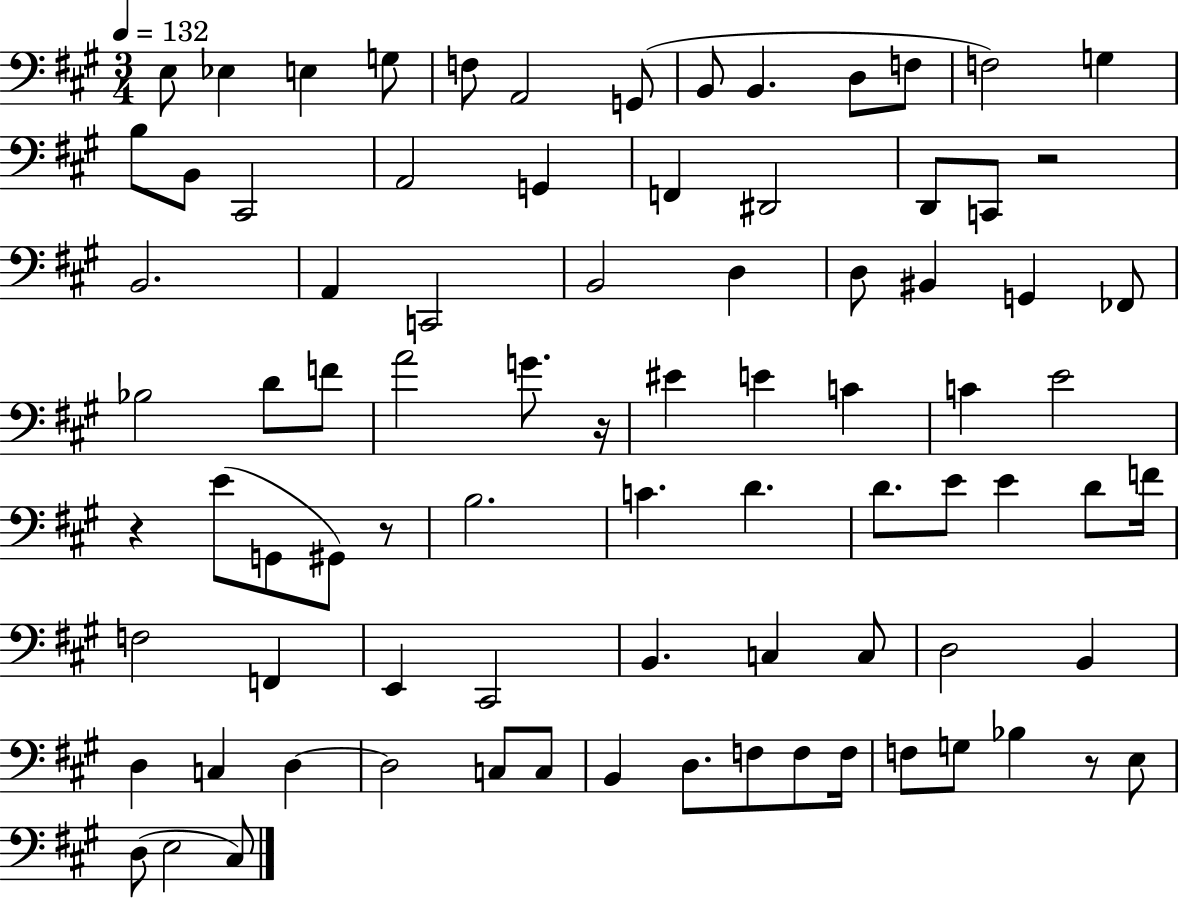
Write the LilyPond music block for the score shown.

{
  \clef bass
  \numericTimeSignature
  \time 3/4
  \key a \major
  \tempo 4 = 132
  e8 ees4 e4 g8 | f8 a,2 g,8( | b,8 b,4. d8 f8 | f2) g4 | \break b8 b,8 cis,2 | a,2 g,4 | f,4 dis,2 | d,8 c,8 r2 | \break b,2. | a,4 c,2 | b,2 d4 | d8 bis,4 g,4 fes,8 | \break bes2 d'8 f'8 | a'2 g'8. r16 | eis'4 e'4 c'4 | c'4 e'2 | \break r4 e'8( g,8 gis,8) r8 | b2. | c'4. d'4. | d'8. e'8 e'4 d'8 f'16 | \break f2 f,4 | e,4 cis,2 | b,4. c4 c8 | d2 b,4 | \break d4 c4 d4~ | d2 c8 c8 | b,4 d8. f8 f8 f16 | f8 g8 bes4 r8 e8 | \break d8( e2 cis8) | \bar "|."
}